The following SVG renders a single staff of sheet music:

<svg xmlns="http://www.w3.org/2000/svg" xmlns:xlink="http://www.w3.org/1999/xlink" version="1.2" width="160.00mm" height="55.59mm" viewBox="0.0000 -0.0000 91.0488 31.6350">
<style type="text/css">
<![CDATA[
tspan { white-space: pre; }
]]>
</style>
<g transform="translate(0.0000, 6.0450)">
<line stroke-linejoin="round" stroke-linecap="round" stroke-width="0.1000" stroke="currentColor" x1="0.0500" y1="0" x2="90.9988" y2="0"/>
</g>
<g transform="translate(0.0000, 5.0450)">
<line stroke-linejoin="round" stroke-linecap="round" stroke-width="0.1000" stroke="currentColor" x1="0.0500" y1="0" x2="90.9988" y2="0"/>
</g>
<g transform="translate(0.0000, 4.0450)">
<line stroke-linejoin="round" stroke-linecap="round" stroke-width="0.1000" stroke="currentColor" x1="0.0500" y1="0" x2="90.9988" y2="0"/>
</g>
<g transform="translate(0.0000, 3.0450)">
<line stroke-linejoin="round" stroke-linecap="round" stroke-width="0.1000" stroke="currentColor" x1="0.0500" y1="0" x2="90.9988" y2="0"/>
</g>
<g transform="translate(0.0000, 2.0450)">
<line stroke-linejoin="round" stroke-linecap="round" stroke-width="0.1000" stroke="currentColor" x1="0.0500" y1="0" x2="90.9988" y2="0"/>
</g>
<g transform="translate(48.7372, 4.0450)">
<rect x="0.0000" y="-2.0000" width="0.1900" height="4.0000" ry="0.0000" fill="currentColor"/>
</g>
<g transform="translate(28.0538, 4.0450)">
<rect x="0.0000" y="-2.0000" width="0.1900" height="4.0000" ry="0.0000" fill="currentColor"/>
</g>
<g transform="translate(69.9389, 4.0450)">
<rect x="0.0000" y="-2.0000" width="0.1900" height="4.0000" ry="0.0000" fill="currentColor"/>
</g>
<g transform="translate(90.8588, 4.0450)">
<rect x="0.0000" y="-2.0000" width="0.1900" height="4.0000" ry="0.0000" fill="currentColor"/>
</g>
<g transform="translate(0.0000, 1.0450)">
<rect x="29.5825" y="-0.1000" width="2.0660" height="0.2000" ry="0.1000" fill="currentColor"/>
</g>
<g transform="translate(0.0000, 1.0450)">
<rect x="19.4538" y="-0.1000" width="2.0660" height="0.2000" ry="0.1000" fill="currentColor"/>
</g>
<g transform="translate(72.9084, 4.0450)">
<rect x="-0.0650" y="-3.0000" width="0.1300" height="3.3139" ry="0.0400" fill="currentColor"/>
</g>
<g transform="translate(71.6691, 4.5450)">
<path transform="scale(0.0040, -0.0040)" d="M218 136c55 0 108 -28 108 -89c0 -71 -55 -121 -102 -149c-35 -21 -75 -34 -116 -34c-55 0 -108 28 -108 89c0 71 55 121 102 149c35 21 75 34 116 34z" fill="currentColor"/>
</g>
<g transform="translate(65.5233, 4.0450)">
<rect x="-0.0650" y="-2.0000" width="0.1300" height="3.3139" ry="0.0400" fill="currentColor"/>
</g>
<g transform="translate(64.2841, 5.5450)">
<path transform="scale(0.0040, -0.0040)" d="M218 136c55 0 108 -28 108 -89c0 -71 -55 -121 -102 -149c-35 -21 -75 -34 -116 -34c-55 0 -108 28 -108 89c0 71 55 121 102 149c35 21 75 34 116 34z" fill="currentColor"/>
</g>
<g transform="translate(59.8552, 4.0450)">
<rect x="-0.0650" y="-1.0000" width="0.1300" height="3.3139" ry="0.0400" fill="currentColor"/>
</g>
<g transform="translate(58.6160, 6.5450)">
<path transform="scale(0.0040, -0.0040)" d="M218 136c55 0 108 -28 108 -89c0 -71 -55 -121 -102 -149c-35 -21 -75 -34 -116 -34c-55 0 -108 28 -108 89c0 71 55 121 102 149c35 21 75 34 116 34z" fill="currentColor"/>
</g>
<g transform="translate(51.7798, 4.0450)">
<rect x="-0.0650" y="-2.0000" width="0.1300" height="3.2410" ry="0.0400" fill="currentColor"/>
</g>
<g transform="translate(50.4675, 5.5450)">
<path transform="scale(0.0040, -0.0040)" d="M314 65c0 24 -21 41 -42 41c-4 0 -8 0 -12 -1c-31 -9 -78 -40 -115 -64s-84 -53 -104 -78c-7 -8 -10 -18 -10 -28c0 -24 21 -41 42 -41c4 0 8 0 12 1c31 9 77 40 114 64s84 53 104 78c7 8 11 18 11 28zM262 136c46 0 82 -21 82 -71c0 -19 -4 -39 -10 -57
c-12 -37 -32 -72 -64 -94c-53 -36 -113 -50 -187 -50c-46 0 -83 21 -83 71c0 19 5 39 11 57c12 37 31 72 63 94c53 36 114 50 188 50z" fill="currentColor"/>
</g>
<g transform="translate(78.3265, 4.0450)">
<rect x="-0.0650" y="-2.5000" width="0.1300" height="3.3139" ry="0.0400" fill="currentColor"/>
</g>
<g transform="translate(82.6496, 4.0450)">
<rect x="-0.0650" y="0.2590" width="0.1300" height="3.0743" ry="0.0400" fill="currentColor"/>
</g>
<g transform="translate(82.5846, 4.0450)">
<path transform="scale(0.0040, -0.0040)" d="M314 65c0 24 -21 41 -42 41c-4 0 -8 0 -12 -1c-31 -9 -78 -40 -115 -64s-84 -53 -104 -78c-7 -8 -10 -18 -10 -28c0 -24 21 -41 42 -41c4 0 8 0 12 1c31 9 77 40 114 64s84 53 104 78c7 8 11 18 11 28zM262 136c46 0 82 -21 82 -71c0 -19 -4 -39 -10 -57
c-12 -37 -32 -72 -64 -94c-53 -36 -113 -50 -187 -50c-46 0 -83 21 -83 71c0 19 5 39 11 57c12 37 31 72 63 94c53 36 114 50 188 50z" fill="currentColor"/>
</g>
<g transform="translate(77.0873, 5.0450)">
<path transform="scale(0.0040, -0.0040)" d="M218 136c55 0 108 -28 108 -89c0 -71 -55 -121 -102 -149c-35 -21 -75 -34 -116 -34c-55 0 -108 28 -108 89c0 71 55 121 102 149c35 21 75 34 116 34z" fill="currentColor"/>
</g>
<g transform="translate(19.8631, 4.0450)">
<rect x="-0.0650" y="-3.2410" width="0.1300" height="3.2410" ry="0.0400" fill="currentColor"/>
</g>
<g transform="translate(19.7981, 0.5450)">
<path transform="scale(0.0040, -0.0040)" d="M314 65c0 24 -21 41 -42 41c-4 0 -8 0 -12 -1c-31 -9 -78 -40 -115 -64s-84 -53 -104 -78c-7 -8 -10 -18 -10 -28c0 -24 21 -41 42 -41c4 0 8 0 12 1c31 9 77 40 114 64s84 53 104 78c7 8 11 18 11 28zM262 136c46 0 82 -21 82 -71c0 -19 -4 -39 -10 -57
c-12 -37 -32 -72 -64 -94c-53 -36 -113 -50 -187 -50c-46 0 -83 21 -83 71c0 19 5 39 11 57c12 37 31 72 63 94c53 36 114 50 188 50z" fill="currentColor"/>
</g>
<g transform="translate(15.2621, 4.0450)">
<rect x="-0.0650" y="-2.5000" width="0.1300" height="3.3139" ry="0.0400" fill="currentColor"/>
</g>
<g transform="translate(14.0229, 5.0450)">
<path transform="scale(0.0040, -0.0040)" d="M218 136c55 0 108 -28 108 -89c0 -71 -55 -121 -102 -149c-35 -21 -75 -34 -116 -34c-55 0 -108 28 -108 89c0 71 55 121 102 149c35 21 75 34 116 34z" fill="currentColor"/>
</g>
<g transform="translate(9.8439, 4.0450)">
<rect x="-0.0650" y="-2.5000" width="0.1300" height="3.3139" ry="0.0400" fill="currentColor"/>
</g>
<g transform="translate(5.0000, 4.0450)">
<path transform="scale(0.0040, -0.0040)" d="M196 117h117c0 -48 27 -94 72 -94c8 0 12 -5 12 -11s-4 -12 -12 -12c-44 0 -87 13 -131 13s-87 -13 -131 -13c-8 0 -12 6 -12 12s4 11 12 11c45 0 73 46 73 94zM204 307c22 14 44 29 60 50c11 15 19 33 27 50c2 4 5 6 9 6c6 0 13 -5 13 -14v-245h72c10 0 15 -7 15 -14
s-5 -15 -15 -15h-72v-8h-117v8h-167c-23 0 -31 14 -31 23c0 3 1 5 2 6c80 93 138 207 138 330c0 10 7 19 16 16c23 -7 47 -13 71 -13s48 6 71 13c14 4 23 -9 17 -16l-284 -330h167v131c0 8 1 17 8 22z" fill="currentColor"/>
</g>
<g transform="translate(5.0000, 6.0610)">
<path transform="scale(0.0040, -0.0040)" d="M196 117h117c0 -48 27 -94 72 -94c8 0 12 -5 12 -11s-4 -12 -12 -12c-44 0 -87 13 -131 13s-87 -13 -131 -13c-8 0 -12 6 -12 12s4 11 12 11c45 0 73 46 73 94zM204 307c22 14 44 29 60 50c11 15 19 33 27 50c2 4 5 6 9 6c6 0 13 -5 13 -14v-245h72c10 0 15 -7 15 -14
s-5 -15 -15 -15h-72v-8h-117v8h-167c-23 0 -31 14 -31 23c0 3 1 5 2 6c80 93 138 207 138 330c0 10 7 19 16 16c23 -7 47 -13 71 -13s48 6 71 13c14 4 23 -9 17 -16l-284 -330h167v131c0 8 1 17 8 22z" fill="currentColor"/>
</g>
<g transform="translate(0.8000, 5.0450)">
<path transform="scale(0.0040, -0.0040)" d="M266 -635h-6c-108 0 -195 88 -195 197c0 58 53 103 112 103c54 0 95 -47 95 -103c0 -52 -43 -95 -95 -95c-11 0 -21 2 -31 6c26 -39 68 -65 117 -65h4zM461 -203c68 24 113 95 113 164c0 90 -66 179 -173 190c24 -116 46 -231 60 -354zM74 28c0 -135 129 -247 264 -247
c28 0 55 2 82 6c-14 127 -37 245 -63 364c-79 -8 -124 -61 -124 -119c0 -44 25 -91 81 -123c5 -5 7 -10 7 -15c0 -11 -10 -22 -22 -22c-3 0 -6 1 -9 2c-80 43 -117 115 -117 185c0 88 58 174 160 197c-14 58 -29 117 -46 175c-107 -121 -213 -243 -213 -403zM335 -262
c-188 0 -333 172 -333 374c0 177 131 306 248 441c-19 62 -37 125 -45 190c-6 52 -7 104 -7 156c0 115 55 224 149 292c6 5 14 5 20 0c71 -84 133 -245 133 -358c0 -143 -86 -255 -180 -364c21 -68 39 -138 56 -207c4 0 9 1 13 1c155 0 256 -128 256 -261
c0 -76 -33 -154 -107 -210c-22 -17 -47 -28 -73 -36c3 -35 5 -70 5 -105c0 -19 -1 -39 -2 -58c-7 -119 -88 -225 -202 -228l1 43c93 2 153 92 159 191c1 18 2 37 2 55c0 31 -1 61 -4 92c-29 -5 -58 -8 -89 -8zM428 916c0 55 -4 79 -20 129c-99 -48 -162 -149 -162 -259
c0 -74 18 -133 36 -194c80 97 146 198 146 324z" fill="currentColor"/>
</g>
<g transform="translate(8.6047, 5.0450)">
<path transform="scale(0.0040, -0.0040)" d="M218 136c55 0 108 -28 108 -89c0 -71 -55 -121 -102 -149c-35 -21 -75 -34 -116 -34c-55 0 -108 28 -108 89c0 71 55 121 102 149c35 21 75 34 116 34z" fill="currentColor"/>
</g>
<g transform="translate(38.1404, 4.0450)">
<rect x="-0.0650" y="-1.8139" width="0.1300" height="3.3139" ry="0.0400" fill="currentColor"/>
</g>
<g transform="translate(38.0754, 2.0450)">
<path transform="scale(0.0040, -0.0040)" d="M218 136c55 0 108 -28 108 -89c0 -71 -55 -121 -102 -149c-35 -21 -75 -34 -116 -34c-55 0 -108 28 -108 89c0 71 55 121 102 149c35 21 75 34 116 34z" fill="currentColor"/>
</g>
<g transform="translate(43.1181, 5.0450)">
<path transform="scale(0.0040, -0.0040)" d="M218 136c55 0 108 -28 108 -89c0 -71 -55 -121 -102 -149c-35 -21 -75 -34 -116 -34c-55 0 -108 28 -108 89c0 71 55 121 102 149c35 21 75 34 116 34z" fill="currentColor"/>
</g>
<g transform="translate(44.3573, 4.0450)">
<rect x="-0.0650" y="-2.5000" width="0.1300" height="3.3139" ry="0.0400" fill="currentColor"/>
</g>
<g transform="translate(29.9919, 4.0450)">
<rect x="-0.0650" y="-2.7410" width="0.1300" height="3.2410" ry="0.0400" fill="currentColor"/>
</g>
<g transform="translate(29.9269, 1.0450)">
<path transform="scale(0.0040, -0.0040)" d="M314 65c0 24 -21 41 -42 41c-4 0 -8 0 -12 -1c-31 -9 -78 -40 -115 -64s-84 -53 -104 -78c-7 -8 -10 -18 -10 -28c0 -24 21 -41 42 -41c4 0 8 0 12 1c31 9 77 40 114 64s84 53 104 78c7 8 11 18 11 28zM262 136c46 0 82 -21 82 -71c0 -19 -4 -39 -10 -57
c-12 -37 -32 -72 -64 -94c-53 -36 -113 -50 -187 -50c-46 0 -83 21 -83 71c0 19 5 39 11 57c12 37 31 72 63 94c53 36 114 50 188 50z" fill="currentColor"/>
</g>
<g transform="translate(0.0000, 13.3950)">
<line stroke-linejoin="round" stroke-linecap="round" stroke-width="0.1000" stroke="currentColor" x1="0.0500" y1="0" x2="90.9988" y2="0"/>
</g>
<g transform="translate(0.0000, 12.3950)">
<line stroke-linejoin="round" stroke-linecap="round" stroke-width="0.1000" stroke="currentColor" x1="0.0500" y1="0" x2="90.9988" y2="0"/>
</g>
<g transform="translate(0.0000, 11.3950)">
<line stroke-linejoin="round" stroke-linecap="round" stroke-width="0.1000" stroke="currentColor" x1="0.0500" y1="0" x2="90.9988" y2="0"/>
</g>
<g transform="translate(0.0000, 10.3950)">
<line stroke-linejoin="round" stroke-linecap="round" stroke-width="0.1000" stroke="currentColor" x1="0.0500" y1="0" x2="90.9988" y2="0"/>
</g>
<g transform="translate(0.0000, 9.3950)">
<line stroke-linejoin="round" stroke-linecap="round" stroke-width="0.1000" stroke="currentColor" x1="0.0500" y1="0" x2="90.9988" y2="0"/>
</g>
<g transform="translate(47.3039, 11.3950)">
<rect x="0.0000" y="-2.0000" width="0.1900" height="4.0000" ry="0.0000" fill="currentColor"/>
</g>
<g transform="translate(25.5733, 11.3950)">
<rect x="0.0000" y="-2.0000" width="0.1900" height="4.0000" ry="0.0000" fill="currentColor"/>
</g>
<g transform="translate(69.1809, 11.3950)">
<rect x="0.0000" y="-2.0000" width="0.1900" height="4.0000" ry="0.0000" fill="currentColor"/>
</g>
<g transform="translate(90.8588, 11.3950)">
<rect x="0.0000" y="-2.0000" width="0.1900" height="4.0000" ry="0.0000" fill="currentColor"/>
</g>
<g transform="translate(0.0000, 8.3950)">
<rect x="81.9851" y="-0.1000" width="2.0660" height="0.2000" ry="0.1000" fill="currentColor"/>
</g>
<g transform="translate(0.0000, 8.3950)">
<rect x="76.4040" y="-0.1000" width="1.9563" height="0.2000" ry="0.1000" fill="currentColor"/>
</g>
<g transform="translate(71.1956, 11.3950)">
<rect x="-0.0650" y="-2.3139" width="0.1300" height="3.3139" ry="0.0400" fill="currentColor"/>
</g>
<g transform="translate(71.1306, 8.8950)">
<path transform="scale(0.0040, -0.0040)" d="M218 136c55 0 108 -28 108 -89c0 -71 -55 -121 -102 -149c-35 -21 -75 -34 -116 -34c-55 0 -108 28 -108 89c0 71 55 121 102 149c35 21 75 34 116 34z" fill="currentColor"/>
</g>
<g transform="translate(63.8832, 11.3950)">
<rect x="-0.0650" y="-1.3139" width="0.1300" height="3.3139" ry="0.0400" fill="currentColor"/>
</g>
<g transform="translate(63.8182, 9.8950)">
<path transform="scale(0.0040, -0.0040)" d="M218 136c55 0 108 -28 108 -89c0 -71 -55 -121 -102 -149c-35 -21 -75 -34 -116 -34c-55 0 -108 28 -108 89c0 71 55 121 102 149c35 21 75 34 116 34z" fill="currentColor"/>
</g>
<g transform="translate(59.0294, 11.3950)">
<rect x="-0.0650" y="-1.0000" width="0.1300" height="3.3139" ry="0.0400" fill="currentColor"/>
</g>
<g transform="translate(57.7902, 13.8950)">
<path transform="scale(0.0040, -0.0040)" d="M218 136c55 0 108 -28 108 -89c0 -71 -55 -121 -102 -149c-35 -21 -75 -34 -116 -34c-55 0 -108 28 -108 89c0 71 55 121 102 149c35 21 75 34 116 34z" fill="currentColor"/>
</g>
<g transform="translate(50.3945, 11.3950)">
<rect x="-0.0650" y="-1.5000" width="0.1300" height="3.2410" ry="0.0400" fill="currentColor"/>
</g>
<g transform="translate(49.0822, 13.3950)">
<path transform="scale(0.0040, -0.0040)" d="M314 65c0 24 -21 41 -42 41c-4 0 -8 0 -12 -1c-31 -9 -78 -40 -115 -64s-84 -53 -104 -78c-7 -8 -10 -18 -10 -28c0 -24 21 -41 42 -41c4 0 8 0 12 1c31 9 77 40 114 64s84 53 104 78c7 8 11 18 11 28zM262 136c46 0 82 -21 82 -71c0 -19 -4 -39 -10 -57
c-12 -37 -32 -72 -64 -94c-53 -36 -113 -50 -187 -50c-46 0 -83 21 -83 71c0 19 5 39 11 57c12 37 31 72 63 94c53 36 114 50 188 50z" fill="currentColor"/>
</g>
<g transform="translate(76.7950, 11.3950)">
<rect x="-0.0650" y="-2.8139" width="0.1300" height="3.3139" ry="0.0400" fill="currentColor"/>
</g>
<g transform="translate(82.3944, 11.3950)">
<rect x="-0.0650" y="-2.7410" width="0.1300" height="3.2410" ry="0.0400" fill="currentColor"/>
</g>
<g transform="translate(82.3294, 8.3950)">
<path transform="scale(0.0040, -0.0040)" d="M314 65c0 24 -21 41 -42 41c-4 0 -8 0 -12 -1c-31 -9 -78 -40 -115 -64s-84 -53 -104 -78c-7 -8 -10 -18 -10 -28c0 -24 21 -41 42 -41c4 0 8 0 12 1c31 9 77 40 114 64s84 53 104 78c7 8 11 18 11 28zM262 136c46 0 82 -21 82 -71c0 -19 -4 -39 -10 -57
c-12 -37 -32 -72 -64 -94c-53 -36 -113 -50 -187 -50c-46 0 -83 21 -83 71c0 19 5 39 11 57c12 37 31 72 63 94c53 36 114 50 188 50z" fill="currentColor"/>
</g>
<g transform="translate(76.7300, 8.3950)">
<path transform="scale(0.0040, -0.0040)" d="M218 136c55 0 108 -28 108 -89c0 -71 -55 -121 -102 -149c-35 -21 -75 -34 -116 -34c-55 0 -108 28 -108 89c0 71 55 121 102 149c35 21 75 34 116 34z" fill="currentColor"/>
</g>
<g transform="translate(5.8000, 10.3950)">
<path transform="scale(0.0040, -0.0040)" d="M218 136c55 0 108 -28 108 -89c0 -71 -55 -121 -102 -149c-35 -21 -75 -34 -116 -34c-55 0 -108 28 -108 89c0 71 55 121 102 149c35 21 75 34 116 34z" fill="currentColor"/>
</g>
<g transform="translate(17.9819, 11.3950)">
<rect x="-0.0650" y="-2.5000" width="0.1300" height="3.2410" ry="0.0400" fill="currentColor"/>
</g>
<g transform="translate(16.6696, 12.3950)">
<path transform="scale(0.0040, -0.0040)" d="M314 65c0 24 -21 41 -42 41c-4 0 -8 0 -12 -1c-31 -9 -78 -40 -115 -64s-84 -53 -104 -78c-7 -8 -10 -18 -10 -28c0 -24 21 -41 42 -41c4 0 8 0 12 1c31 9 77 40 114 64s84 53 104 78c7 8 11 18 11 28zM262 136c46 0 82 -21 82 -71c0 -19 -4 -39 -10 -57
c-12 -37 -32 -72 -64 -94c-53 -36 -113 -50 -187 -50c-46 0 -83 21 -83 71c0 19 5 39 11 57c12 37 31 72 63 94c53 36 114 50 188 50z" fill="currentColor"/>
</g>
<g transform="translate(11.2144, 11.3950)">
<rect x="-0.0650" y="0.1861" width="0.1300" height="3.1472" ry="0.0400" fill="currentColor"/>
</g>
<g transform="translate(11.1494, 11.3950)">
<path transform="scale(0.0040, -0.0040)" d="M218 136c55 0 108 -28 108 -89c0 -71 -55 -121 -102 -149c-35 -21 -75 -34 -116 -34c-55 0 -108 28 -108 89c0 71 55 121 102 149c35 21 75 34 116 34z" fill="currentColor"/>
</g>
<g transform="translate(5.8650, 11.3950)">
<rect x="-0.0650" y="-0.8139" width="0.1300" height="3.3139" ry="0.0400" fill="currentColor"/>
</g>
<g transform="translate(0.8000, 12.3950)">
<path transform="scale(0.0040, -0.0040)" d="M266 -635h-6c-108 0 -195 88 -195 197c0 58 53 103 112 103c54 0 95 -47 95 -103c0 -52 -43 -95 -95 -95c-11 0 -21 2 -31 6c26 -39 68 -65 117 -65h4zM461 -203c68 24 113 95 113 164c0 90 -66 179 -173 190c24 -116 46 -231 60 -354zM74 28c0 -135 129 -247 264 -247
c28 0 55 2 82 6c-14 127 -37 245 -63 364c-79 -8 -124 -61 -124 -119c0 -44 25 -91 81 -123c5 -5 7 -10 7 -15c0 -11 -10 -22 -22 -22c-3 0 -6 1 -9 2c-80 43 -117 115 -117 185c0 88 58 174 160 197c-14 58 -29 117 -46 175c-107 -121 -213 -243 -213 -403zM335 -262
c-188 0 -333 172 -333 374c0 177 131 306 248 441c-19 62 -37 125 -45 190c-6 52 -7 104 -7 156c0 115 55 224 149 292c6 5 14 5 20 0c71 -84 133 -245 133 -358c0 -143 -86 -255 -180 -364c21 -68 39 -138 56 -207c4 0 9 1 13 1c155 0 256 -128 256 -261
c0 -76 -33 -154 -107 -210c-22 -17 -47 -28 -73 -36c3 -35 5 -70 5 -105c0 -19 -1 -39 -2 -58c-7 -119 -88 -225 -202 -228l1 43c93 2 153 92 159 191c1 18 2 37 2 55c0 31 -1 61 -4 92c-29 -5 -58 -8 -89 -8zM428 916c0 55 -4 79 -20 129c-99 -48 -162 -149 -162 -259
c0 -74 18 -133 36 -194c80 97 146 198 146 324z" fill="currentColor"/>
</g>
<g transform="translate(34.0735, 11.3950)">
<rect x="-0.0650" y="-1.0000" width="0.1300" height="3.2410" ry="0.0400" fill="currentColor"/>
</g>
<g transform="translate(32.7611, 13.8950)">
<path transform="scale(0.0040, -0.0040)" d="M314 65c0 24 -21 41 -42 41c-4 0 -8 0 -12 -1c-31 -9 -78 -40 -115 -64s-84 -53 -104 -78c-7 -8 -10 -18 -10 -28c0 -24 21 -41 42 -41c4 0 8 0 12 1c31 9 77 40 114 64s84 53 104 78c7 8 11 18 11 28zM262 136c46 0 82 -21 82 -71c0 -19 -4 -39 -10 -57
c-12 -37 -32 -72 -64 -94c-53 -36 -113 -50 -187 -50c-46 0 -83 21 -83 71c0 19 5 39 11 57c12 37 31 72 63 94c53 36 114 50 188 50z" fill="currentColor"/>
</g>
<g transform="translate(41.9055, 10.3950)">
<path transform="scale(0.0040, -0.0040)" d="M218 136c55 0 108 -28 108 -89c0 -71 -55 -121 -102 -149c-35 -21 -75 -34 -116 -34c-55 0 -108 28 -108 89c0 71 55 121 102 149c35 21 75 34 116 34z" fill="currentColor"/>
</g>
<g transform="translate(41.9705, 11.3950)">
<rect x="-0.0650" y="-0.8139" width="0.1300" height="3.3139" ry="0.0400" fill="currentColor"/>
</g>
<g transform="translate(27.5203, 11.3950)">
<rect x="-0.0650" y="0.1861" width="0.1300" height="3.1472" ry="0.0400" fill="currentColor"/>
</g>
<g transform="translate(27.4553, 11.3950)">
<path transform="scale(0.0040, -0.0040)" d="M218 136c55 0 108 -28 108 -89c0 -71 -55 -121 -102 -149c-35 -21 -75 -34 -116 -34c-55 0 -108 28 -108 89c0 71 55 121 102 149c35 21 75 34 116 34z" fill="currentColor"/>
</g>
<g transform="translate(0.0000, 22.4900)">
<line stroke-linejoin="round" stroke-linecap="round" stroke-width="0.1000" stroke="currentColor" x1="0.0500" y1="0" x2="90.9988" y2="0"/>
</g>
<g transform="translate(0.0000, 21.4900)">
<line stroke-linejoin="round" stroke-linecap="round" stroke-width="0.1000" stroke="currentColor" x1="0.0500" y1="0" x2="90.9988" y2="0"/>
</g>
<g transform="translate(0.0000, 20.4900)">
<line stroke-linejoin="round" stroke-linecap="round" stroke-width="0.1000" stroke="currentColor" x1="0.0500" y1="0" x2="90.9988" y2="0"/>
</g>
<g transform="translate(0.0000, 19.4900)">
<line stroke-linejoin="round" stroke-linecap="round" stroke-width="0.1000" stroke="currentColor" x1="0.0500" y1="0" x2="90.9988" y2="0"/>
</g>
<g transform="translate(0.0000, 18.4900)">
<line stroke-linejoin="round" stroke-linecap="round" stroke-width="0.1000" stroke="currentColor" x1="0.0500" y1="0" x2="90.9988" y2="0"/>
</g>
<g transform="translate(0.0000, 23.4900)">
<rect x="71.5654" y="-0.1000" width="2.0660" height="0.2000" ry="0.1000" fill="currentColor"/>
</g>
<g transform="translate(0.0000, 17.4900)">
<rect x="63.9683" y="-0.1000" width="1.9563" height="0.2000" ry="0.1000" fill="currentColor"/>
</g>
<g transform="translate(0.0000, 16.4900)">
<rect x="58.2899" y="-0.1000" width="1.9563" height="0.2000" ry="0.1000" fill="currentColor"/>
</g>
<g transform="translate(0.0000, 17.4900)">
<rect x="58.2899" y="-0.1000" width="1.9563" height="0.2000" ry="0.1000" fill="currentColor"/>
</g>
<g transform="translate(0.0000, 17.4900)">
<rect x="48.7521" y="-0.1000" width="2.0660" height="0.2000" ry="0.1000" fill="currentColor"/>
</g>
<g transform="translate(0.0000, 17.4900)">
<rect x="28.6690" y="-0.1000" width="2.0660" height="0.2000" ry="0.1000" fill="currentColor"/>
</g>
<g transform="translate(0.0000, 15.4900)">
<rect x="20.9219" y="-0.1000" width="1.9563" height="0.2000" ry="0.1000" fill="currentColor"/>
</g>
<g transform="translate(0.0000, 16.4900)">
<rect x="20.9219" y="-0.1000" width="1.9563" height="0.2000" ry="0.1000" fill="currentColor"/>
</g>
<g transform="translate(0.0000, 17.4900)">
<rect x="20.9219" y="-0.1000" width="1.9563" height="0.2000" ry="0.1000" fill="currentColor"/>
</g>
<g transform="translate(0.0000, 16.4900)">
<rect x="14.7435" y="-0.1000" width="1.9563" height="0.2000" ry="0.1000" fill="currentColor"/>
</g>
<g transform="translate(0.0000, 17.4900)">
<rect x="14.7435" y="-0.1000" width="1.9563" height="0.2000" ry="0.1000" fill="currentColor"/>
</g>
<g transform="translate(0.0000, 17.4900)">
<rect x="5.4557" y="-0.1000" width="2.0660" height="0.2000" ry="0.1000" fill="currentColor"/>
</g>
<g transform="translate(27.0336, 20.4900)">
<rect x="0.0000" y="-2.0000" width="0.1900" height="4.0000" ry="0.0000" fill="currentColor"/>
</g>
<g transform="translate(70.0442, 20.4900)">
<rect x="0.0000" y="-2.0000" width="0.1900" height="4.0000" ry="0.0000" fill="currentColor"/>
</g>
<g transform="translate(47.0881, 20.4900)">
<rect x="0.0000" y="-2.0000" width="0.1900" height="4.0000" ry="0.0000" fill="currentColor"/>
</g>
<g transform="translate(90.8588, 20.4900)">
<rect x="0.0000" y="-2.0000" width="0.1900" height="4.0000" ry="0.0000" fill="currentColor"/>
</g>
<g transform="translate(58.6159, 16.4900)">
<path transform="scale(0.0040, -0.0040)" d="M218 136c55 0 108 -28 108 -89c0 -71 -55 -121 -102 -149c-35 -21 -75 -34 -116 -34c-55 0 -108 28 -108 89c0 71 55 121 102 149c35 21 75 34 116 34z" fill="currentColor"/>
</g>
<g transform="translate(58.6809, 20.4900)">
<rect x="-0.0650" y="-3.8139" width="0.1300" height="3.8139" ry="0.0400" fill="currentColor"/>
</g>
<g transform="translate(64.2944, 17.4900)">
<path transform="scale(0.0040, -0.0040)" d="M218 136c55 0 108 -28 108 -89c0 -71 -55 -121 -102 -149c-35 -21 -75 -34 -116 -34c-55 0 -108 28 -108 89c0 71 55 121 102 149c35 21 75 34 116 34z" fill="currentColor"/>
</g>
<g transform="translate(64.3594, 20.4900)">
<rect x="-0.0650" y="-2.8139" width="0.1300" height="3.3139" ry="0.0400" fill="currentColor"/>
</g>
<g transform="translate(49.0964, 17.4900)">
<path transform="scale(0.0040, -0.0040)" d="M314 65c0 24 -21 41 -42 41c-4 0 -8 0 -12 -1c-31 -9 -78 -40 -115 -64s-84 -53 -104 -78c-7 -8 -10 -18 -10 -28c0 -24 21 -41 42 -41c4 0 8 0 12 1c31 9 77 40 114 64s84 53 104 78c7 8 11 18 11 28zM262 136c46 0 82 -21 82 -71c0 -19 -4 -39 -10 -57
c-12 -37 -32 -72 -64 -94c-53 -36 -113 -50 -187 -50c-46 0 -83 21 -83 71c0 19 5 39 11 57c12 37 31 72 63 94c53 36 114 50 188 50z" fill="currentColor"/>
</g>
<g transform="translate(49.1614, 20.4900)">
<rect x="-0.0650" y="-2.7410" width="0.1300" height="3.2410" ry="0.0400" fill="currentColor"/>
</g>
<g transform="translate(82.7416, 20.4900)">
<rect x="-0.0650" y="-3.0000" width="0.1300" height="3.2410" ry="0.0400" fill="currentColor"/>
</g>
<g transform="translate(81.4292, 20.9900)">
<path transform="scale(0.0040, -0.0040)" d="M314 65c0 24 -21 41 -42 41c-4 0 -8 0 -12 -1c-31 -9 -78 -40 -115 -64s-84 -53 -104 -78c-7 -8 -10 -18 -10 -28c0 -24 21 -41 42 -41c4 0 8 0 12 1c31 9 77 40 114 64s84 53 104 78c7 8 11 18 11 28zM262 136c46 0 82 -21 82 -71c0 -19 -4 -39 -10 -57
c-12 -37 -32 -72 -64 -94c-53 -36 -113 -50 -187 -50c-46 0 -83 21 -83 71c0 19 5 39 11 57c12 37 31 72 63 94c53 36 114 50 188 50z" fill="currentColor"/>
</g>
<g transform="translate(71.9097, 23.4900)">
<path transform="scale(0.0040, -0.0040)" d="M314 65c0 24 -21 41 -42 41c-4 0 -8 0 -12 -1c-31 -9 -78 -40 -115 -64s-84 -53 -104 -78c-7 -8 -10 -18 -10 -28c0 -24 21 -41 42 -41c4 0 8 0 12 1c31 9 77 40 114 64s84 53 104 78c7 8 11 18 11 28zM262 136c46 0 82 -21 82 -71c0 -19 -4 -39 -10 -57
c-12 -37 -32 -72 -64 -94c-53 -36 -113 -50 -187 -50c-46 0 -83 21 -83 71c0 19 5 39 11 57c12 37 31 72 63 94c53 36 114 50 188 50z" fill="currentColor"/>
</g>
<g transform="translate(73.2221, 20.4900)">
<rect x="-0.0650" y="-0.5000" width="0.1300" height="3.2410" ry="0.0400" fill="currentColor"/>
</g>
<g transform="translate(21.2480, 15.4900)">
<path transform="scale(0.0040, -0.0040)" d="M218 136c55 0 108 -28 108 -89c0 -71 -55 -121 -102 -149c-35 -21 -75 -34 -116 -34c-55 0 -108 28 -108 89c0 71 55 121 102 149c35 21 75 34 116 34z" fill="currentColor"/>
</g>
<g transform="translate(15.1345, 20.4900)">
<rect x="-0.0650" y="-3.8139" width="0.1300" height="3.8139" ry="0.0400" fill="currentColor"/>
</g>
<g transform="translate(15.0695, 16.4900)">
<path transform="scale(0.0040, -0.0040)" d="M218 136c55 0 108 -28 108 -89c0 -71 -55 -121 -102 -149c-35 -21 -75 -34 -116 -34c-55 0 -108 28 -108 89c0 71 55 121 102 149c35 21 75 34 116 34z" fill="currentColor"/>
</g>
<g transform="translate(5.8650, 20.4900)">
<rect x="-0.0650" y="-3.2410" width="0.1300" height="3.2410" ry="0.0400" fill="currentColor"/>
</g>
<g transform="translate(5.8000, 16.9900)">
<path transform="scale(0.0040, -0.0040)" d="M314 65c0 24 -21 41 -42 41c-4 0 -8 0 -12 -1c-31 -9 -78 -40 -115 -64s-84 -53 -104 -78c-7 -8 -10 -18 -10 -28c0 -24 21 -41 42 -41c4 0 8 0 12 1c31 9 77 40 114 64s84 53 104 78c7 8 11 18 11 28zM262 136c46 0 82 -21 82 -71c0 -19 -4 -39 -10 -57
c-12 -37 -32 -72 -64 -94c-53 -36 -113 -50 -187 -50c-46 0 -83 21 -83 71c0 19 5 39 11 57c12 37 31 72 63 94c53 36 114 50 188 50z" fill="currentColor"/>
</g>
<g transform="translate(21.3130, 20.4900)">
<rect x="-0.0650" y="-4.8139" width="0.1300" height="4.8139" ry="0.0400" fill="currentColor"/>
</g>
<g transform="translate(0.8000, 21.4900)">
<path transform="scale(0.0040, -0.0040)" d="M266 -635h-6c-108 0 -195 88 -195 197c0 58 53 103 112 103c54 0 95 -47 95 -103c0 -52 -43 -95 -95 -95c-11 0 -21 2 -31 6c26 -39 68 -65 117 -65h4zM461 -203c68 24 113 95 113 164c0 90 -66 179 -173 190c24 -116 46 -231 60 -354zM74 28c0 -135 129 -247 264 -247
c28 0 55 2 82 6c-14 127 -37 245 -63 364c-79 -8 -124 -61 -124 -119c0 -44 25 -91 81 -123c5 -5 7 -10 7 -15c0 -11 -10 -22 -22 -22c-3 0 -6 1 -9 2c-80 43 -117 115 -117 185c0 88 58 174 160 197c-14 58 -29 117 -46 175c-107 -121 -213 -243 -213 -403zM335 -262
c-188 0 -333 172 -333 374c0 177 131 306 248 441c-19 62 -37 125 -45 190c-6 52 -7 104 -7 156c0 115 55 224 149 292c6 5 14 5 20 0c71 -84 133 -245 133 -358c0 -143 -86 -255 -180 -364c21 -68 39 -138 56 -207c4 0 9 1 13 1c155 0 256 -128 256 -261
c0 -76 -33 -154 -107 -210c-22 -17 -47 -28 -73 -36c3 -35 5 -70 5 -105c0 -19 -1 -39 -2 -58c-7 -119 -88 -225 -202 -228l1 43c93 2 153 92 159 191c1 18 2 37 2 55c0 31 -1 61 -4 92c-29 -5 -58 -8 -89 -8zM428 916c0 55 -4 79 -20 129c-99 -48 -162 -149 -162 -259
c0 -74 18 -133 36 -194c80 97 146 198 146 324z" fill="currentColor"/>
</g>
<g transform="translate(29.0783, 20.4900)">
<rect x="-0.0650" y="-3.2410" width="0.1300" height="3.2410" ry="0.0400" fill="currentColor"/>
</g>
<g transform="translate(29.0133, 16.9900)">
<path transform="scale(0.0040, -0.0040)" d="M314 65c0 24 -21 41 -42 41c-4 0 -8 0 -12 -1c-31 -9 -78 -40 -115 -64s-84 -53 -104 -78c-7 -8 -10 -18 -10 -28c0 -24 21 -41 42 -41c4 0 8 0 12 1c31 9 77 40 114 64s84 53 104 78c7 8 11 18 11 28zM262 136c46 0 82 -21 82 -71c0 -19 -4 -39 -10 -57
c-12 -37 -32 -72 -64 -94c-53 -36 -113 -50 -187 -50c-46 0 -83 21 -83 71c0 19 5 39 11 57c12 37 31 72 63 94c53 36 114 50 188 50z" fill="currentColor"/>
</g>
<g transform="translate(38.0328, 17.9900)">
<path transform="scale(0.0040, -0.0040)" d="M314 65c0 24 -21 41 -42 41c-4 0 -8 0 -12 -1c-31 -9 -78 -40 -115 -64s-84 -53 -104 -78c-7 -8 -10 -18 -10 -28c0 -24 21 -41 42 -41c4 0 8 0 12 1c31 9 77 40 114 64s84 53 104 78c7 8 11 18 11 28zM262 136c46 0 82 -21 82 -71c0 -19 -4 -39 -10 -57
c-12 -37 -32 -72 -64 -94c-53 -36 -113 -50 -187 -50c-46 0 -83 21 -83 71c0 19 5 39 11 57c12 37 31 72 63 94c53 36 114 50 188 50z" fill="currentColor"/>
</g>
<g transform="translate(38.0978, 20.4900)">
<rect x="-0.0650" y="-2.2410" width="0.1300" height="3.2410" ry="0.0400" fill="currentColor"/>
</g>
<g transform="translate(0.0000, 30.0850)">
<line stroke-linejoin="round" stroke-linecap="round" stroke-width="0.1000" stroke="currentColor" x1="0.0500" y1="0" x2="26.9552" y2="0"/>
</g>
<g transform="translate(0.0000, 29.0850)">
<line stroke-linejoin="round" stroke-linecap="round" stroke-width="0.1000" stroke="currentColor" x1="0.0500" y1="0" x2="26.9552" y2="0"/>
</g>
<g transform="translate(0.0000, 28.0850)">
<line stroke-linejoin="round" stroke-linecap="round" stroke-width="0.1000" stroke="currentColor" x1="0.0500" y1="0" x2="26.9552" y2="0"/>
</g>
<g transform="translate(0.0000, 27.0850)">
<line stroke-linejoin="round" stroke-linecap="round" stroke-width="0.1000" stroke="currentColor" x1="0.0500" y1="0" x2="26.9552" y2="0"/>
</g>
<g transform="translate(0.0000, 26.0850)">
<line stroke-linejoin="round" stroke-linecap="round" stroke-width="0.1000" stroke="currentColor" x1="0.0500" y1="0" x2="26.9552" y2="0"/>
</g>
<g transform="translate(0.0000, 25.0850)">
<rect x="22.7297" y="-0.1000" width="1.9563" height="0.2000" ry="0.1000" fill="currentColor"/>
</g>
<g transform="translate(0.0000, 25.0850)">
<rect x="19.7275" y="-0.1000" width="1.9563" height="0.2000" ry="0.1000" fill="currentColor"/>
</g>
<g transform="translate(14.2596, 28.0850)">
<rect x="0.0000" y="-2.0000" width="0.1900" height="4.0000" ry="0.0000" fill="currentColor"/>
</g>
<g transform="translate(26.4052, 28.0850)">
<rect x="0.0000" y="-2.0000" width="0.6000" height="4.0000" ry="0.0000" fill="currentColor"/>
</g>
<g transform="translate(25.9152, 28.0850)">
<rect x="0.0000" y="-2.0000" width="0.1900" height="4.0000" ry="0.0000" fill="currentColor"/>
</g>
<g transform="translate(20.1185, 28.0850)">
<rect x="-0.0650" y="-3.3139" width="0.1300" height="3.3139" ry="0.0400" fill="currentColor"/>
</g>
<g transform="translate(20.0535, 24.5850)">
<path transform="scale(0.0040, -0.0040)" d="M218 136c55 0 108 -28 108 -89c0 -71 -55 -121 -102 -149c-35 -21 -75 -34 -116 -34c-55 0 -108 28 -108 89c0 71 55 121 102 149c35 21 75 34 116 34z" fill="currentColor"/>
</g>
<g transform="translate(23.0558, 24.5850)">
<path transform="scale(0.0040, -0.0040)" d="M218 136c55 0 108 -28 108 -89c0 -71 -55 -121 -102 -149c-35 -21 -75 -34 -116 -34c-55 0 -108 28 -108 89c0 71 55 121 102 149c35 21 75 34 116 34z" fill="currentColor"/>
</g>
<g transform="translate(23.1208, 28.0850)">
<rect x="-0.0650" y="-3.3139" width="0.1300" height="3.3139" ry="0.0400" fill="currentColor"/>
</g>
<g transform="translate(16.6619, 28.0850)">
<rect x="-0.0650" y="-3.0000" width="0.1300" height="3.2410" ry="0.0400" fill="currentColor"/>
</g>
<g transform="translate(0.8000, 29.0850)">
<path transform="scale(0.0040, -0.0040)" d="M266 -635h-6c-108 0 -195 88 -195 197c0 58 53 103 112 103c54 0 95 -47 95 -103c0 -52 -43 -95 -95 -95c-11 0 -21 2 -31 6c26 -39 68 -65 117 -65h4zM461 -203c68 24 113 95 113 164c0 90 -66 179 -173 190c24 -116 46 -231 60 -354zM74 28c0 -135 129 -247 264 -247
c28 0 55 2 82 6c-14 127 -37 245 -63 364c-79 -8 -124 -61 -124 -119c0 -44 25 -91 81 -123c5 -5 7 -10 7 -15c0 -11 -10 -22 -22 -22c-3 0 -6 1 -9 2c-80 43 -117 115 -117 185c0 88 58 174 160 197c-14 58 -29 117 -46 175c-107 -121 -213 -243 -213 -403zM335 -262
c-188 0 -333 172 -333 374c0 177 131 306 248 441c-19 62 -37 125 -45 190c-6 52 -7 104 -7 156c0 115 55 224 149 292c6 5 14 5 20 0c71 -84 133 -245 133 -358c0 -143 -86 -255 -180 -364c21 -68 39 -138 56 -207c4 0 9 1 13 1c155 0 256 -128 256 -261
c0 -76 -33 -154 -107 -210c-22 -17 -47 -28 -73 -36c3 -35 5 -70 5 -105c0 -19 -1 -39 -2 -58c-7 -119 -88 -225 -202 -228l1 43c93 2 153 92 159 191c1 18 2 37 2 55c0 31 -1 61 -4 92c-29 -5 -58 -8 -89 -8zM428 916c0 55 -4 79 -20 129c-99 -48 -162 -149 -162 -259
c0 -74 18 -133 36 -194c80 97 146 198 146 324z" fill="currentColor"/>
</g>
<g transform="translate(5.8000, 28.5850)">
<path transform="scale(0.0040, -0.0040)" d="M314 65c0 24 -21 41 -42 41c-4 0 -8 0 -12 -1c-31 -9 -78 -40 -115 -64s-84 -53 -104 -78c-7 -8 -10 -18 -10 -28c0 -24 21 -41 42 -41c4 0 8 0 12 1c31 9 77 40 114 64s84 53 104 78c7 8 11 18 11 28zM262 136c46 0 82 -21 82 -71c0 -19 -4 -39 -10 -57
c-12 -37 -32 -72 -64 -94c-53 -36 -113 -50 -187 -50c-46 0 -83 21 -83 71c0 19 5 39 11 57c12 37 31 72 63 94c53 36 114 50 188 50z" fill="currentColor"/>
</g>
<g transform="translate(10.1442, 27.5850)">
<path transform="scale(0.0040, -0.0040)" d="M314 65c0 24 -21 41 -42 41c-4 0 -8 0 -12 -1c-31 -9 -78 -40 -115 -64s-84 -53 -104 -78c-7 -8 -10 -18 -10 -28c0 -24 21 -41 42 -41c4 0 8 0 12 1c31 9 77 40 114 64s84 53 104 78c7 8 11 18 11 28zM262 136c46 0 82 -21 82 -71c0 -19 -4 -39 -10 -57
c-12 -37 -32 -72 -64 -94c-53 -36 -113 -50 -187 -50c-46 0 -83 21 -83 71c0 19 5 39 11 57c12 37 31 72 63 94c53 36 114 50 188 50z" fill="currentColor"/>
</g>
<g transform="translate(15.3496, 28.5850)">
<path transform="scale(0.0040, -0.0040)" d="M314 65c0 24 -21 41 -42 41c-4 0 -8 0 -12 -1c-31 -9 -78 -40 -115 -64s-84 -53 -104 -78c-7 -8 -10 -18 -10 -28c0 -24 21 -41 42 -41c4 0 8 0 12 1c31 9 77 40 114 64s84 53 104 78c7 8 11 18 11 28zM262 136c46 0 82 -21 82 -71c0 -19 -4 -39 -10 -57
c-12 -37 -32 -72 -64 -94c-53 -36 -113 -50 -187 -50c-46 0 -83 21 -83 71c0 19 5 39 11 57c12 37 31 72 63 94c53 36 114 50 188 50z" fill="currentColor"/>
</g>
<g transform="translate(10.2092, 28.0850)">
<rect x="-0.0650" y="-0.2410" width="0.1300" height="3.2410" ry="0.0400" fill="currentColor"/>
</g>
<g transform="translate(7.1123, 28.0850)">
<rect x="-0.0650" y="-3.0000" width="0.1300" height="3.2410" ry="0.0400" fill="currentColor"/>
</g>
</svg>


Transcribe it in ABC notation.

X:1
T:
M:4/4
L:1/8
K:C
G2 G2 b4 | a4 f2 G2 | F4 D2 F2 | A2 G2 B4 |
d2 B2 G4 | B2 D4 d2 | E4 D2 e2 | g2 a2 a4 |
b4 c'2 e'2 | b4 g4 | a4 c'2 a2 | C4 A4 |
A4 c4 | A4 b2 b2 |]